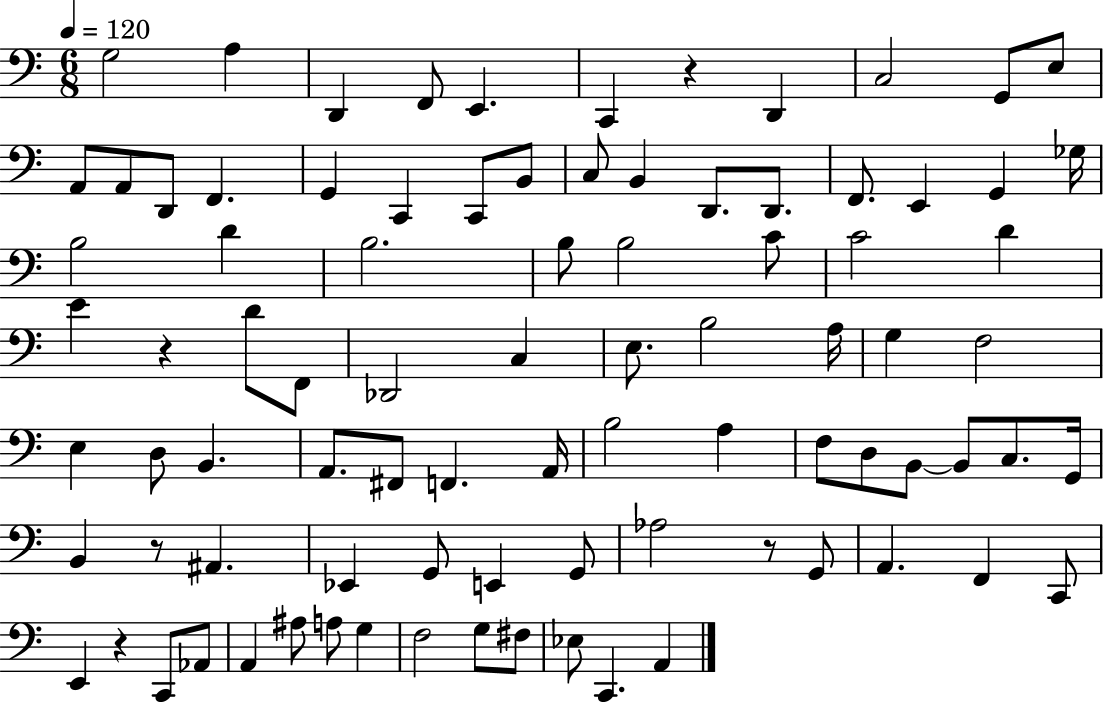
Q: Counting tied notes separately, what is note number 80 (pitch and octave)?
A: F#3